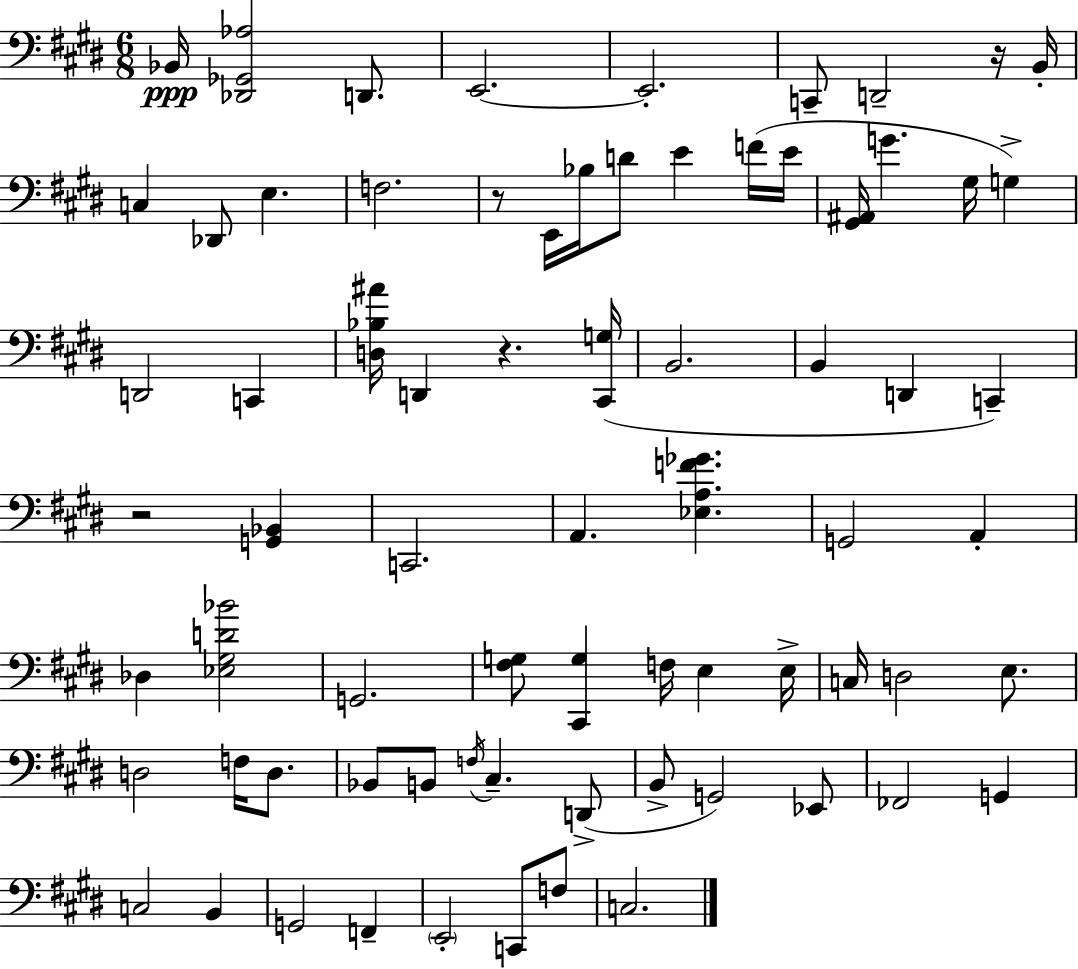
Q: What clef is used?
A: bass